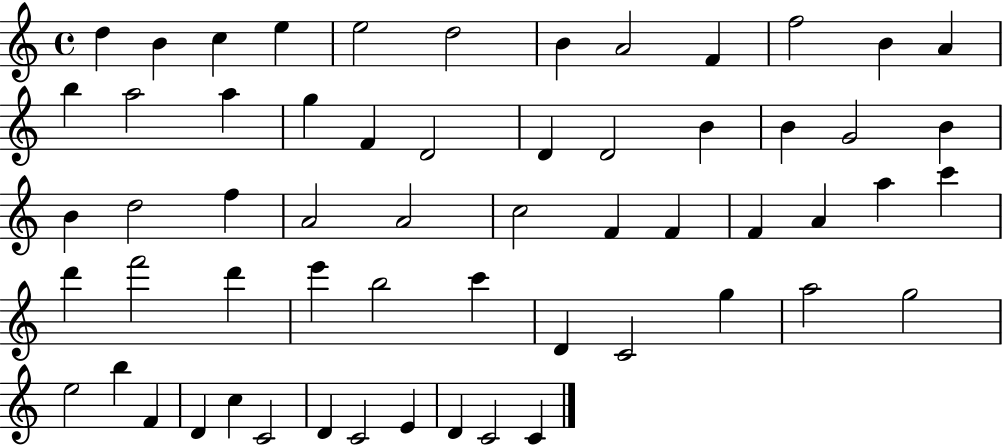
{
  \clef treble
  \time 4/4
  \defaultTimeSignature
  \key c \major
  d''4 b'4 c''4 e''4 | e''2 d''2 | b'4 a'2 f'4 | f''2 b'4 a'4 | \break b''4 a''2 a''4 | g''4 f'4 d'2 | d'4 d'2 b'4 | b'4 g'2 b'4 | \break b'4 d''2 f''4 | a'2 a'2 | c''2 f'4 f'4 | f'4 a'4 a''4 c'''4 | \break d'''4 f'''2 d'''4 | e'''4 b''2 c'''4 | d'4 c'2 g''4 | a''2 g''2 | \break e''2 b''4 f'4 | d'4 c''4 c'2 | d'4 c'2 e'4 | d'4 c'2 c'4 | \break \bar "|."
}